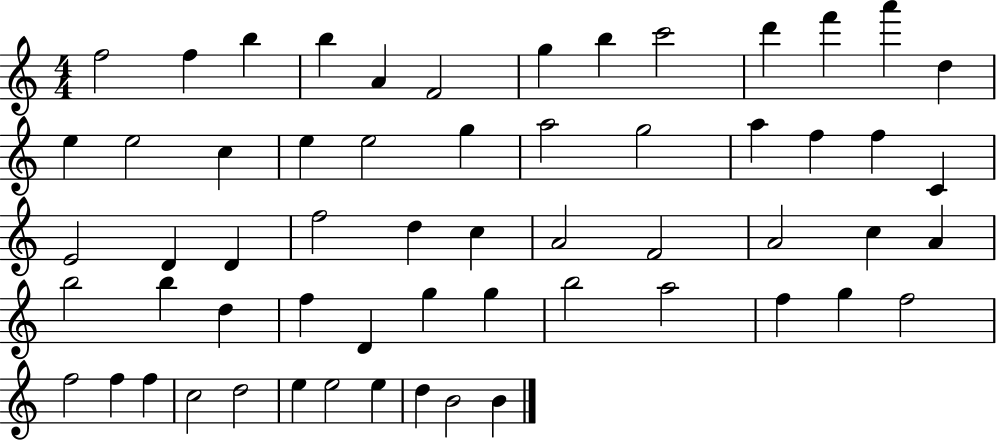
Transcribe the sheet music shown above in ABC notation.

X:1
T:
M:4/4
L:1/8
K:C
f4 f2 b2 | b2 A2 F4 | g2 b2 c'4 | d'2 f'2 a'2 d2 |
e2 e4 c2 | e2 e4 g2 | a4 g4 | a2 f2 f2 C2 |
E4 D2 D2 | f4 d2 c2 | A4 F4 | A4 c2 A2 |
b4 b2 d2 | f2 D2 g2 g2 | b4 a4 | f2 g2 f4 |
f4 f2 f2 | c4 d4 | e2 e4 e2 | d2 B4 B2 |]